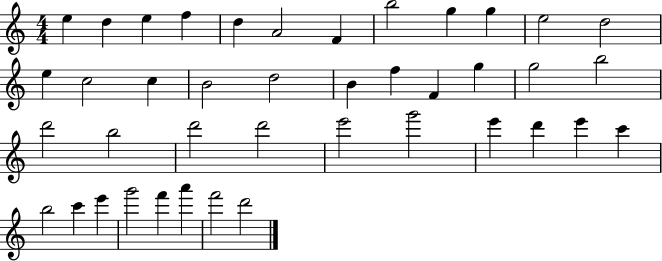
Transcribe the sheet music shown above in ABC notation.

X:1
T:
M:4/4
L:1/8
K:C
e2 d2 e2 f2 | d2 A4 F2 | b4 g2 g2 | e4 d4 |
e2 c4 c2 | B4 d4 | B2 f2 F2 g2 | g4 b4 |
d'4 b4 | d'4 d'4 | e'4 g'4 | e'2 d'2 e'2 c'2 |
b4 c'2 e'2 | g'4 f'2 a'2 | f'4 d'4 |]